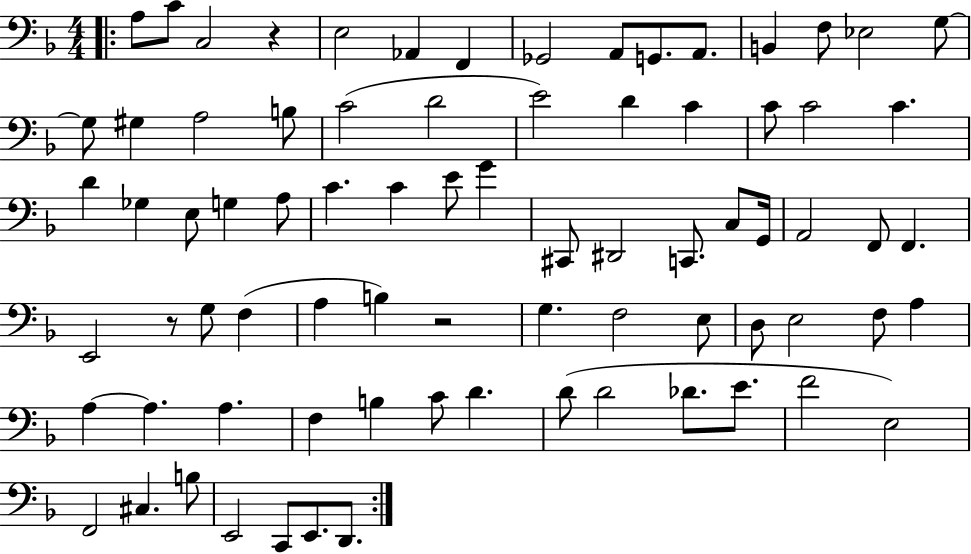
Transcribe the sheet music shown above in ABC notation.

X:1
T:
M:4/4
L:1/8
K:F clef=bass
|: A, C C,4 z2 | E,4 _A,,2 F,,2 | _G,,4 A,, =G,,3/2 A,,3/2 | =B,,2 F, _E,4 G,- |
G, ^G,2 A,4 =B, | (C4 D4 | E4) D2 C2 | C C4 C3 |
D2 _G,2 E, =G,2 A, | C3 C2 E G2 | ^C,, ^D,,4 =C,,3/2 =C, G,,/2 | A,,4 F,, F,,3 |
E,,4 z G, (F,2 | A,2 =B,2) z4 | G,3 F,4 E, | D, E,4 F, A,2 |
A,2- A,3 A,3 | F,2 =B,2 C D3 | (D D4 _D3/2 E3/2 | F4 E,4) |
F,,4 ^C,3 =B, | E,,4 C,, E,,3/2 D,,3/2 :|